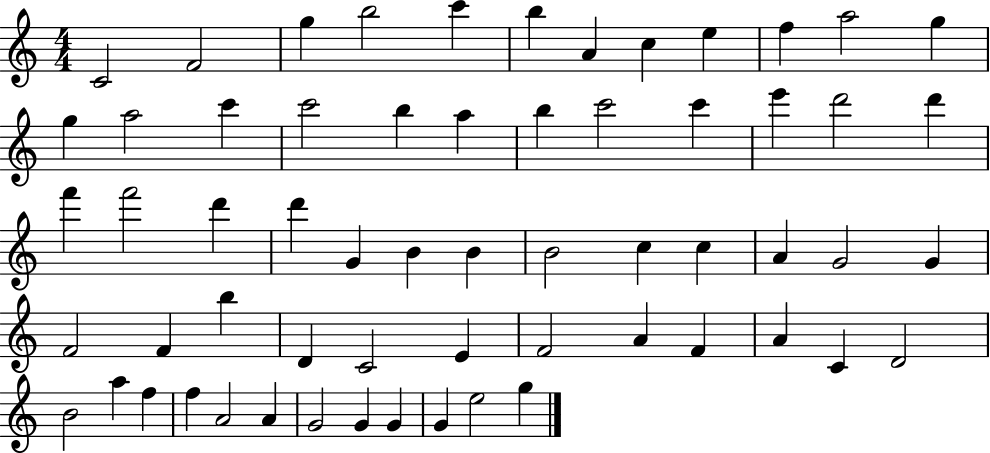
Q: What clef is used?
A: treble